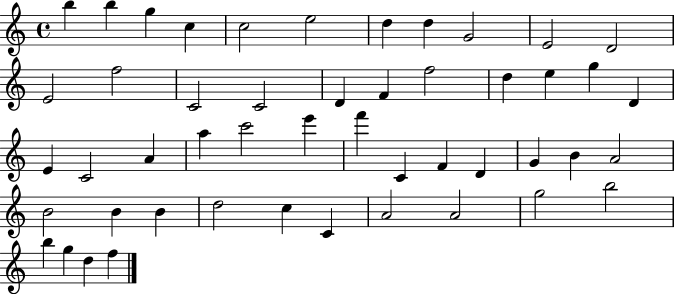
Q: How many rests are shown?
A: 0